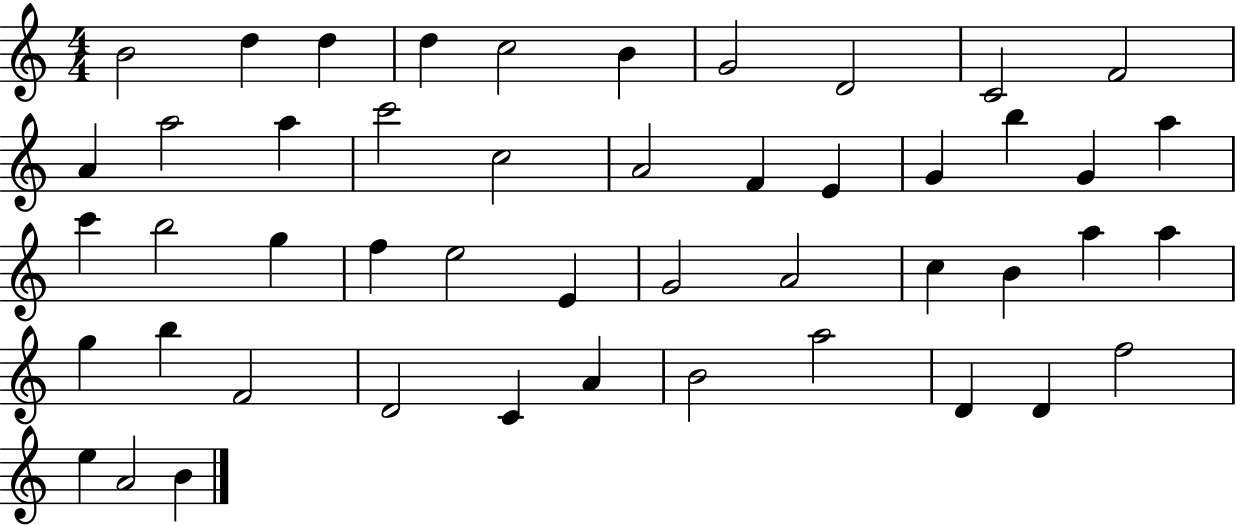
B4/h D5/q D5/q D5/q C5/h B4/q G4/h D4/h C4/h F4/h A4/q A5/h A5/q C6/h C5/h A4/h F4/q E4/q G4/q B5/q G4/q A5/q C6/q B5/h G5/q F5/q E5/h E4/q G4/h A4/h C5/q B4/q A5/q A5/q G5/q B5/q F4/h D4/h C4/q A4/q B4/h A5/h D4/q D4/q F5/h E5/q A4/h B4/q